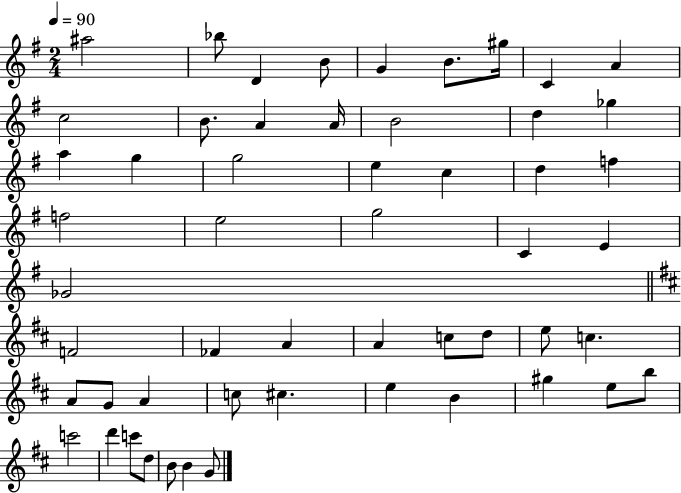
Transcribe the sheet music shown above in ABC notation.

X:1
T:
M:2/4
L:1/8
Q:1/4=90
K:G
^a4 | _b D2 =B | G2 B3/2 ^g/2 | C2 A2 |
c4 | B3/2 A2 A/2 | B4 | d2 _g2 |
a2 g2 | g4 | e2 c2 | d2 =f2 |
=f4 | e4 | g4 | C2 E2 |
_G4 ||
K:Bm
=F4 | _F2 A2 | A2 =c d | e =c3 |
A G A2 | =c ^c3 | e2 B2 | ^g2 e b |
=c'4 | d'2 =c' d | B B2 G |]